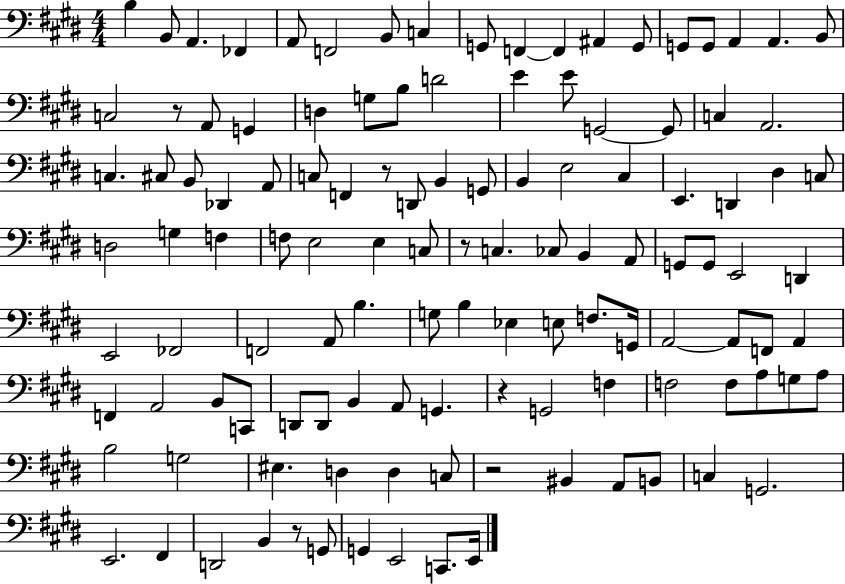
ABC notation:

X:1
T:
M:4/4
L:1/8
K:E clef=bass
B,2 B,, A,,3 _F,,2 | A,, =F,,4 B,, =C,2 | =G,, =F,,2- =F,,2 ^A,,2 =G,, | =G,, =G,, A,,2 A,,3 B,, |
=C,4 z A,, =G,,2 | =D,2 =G, B, =D4 | E2 E =G,,4- =G,, | =C,2 A,,6 |
=C,3 ^C, B,, _D,,2 A,, | =C, =F,,2 z =D,, B,,2 =G,, | B,,2 E,4 C,2 | E,,3 =D,,2 ^D,2 =C, |
=D,4 =G,2 =F,2 | =F, E,4 E,2 =C, | z =C,3 _C, B,,2 A,, | =G,, =G,, E,,4 =D,,2 |
E,,4 _F,,4 | =F,,4 A,, B,3 | =G, B,2 _E,2 =E, =F,3/2 =G,,/2 | A,,4- A,, =F,, A,,2 |
=F,,2 A,,4 B,, =C,, | =D,, =D,, B,,2 A,, =G,,3 | z2 =G,,4 =F,2 | =F,4 =F, A, =G, A, |
B,4 =G,4 | ^E,3 =D,2 =D,2 =C, | z4 ^B,,2 A,, =B,, | =C,2 =G,,6 |
E,,6 F,,2 | =D,,4 B,,2 z =G,, | =G,,2 E,,4 =C,,3/2 E,,/2 |]